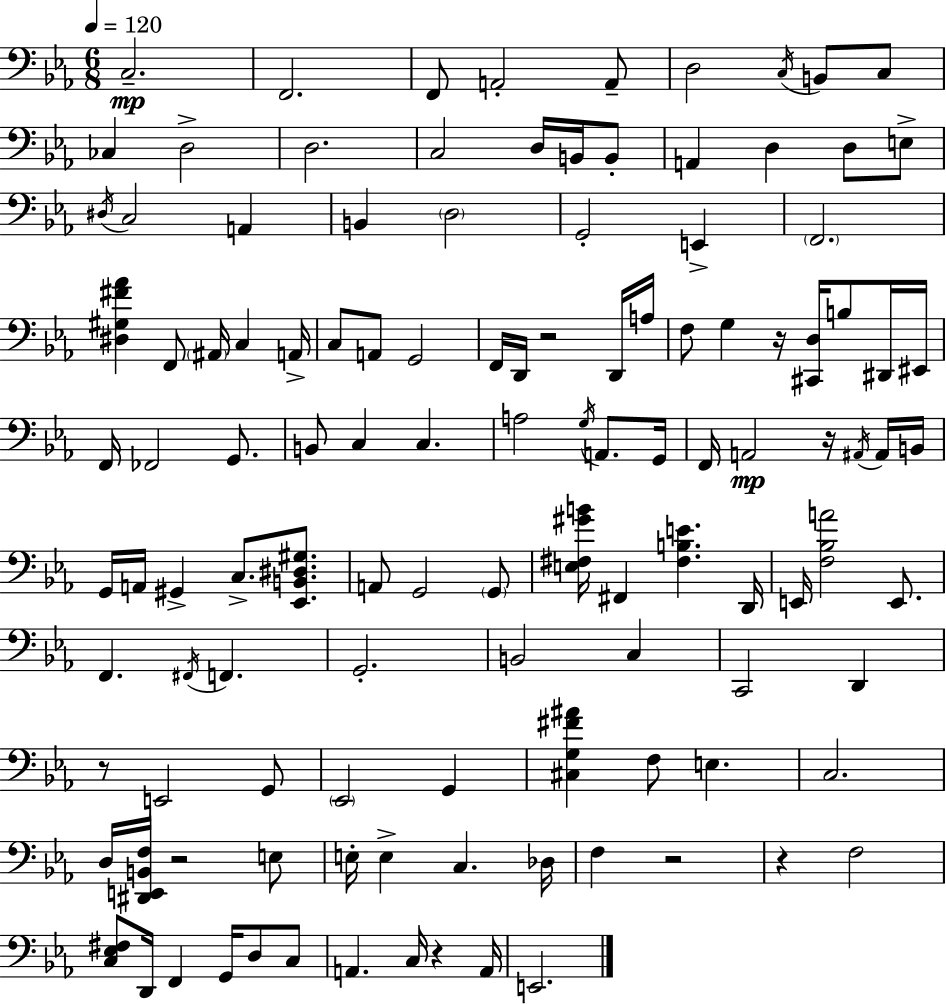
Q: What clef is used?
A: bass